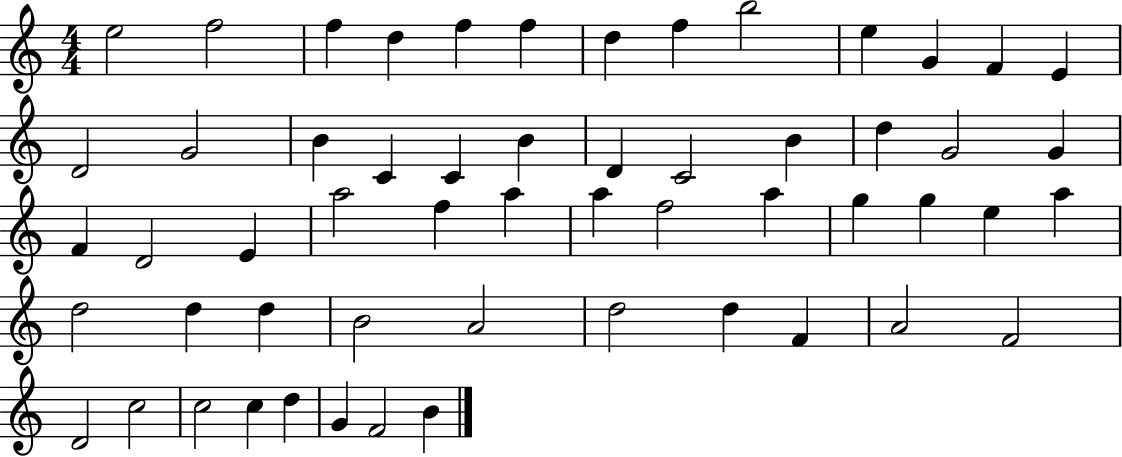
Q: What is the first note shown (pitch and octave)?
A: E5